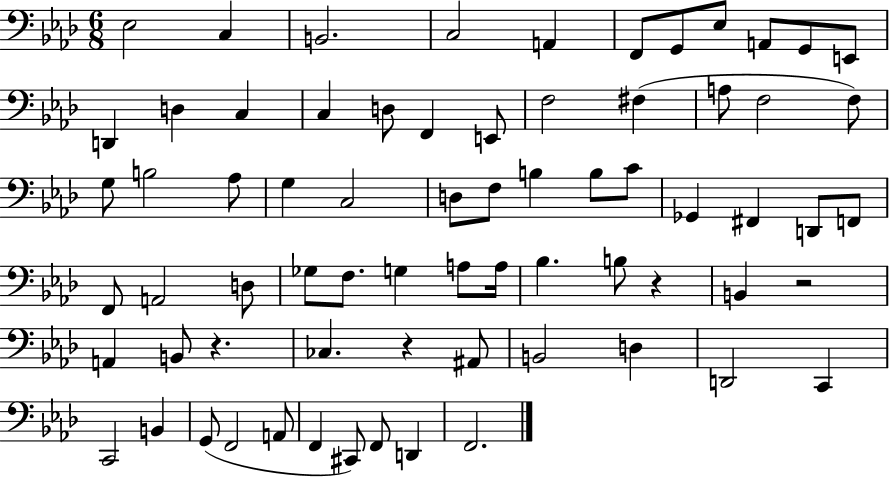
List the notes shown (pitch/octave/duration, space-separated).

Eb3/h C3/q B2/h. C3/h A2/q F2/e G2/e Eb3/e A2/e G2/e E2/e D2/q D3/q C3/q C3/q D3/e F2/q E2/e F3/h F#3/q A3/e F3/h F3/e G3/e B3/h Ab3/e G3/q C3/h D3/e F3/e B3/q B3/e C4/e Gb2/q F#2/q D2/e F2/e F2/e A2/h D3/e Gb3/e F3/e. G3/q A3/e A3/s Bb3/q. B3/e R/q B2/q R/h A2/q B2/e R/q. Cb3/q. R/q A#2/e B2/h D3/q D2/h C2/q C2/h B2/q G2/e F2/h A2/e F2/q C#2/e F2/e D2/q F2/h.